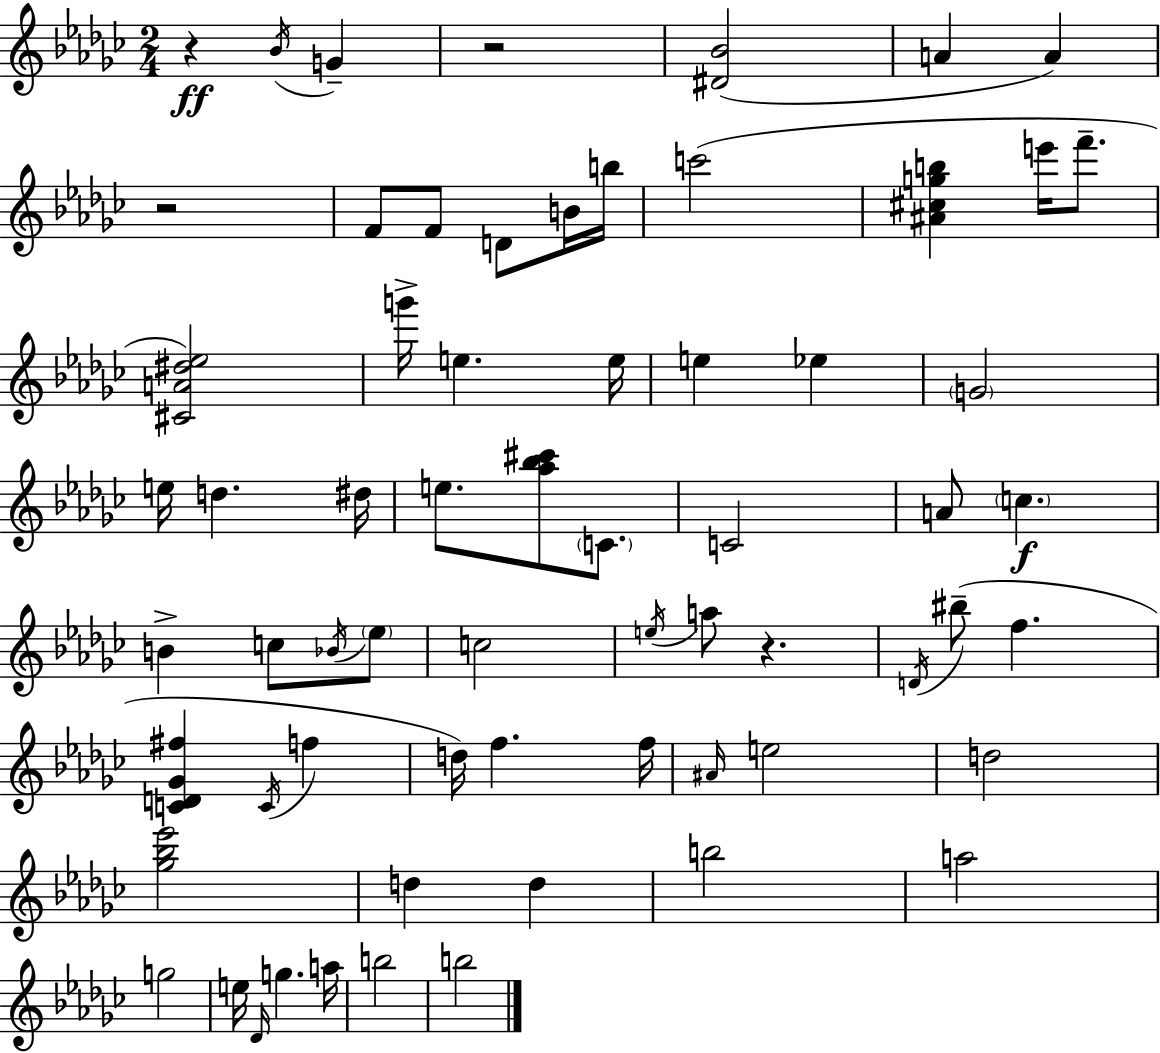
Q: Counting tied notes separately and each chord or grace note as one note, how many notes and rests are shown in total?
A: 65